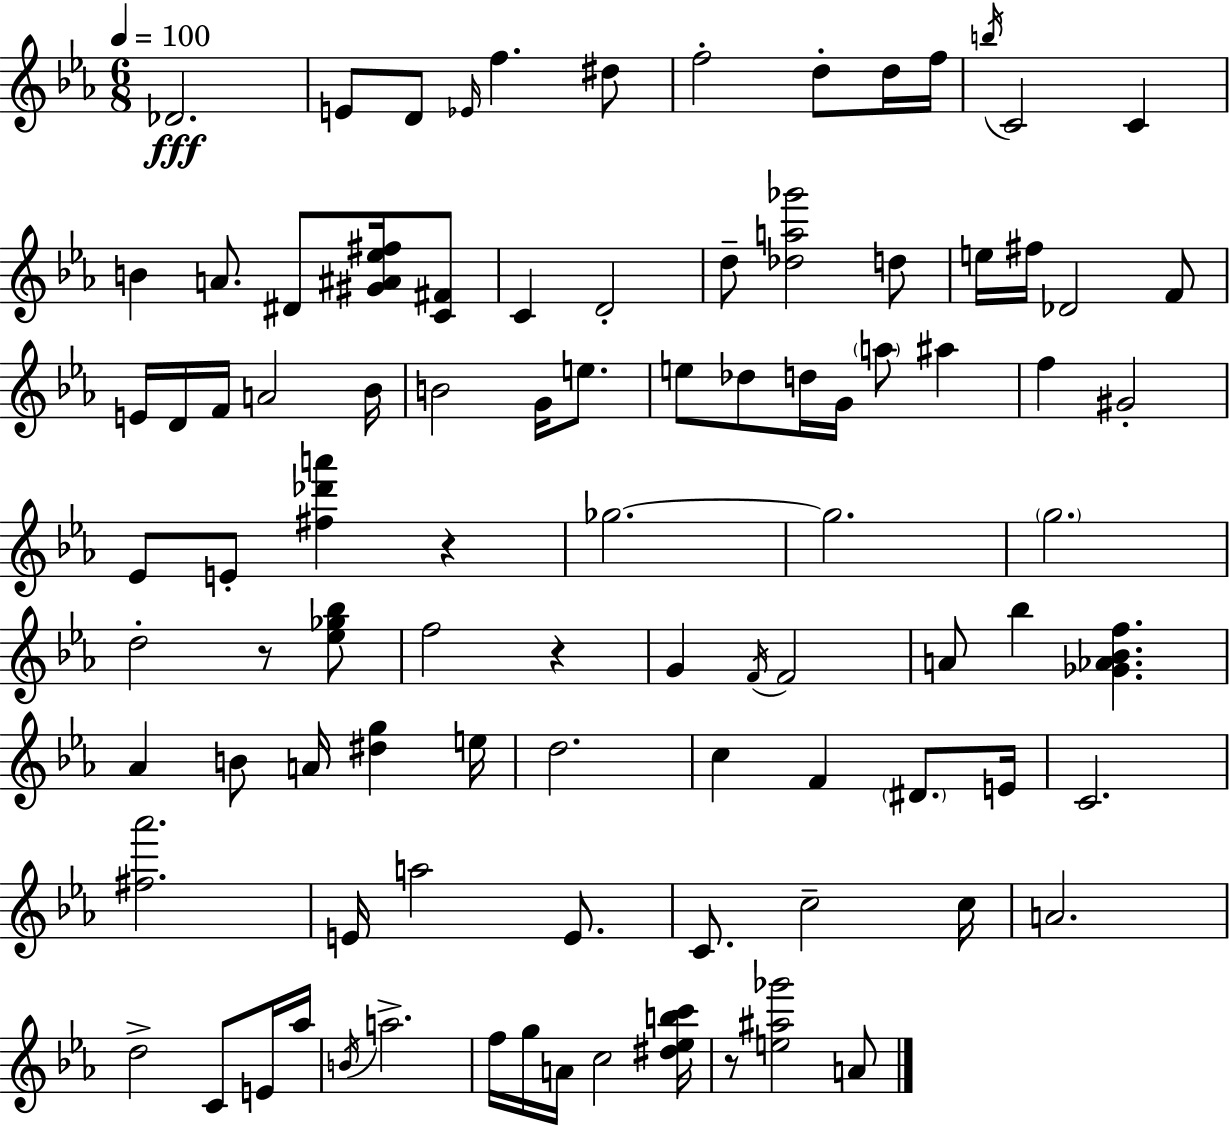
{
  \clef treble
  \numericTimeSignature
  \time 6/8
  \key c \minor
  \tempo 4 = 100
  des'2.\fff | e'8 d'8 \grace { ees'16 } f''4. dis''8 | f''2-. d''8-. d''16 f''16 | \acciaccatura { b''16 } c'2 c'4 | \break b'4 a'8. dis'8 <gis' ais' ees'' fis''>16 <c' fis'>8 | c'4 d'2-. | d''8-- <des'' a'' ges'''>2 d''8 | e''16 fis''16 des'2 f'8 | \break e'16 d'16 f'16 a'2 bes'16 | b'2 g'16 e''8. | e''8 des''8 d''16 g'16 \parenthesize a''8 ais''4 | f''4 gis'2-. | \break ees'8 e'8-. <fis'' des''' a'''>4 r4 | ges''2.~ | ges''2. | \parenthesize g''2. | \break d''2-. r8 <ees'' ges'' bes''>8 | f''2 r4 | g'4 \acciaccatura { f'16 } f'2 | a'8 bes''4 <ges' aes' bes' f''>4. | \break aes'4 b'8 a'16 <dis'' g''>4 e''16 | d''2. | c''4 f'4 \parenthesize dis'8. e'16 | c'2. | \break <fis'' aes'''>2. | e'16 a''2 e'8. | c'8. c''2-- c''16 | a'2. | \break d''2-> c'8 e'16 aes''16 | \acciaccatura { b'16 } a''2.-> | f''16 g''16 a'16 c''2 <dis'' ees'' b'' c'''>16 | r8 <e'' ais'' ges'''>2 a'8 | \break \bar "|."
}